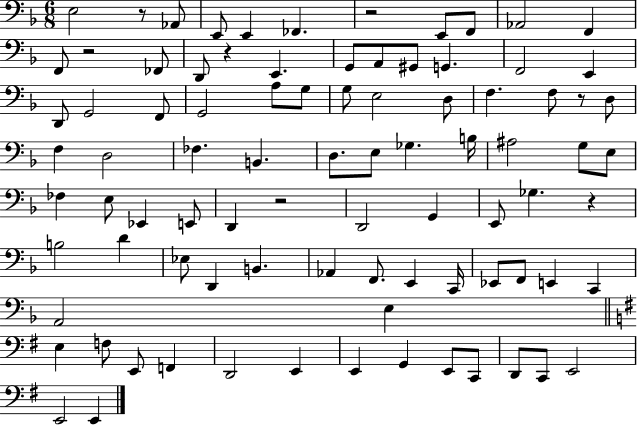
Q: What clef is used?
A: bass